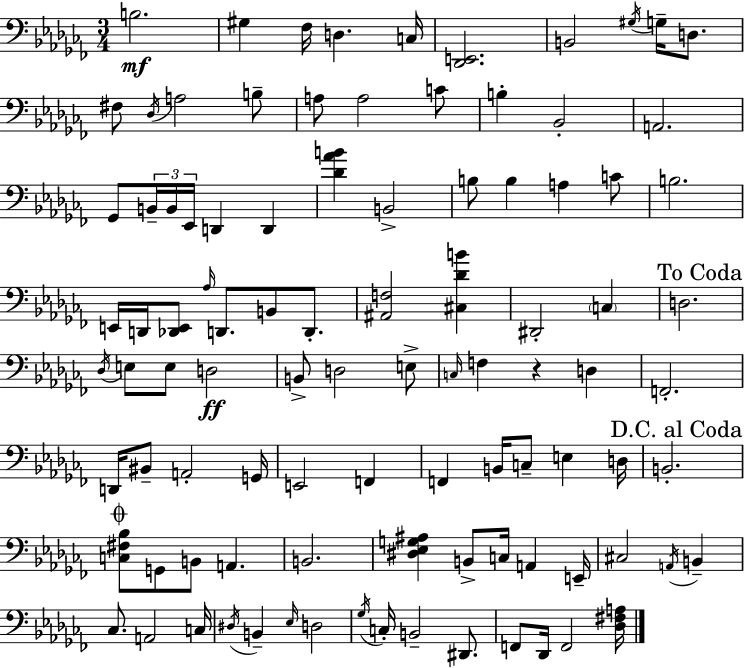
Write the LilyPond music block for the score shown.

{
  \clef bass
  \numericTimeSignature
  \time 3/4
  \key aes \minor
  b2.\mf | gis4 fes16 d4. c16 | <des, e,>2. | b,2 \acciaccatura { gis16 } g16-- d8. | \break fis8 \acciaccatura { des16 } a2 b8-- | a8 a2 c'8 | b4-. bes,2-. | a,2. | \break ges,8 \tuplet 3/2 { b,16-- b,16 ees,16 } d,4 d,4 | <des' aes' b'>4 b,2-> | b8 b4 a4 c'8 | b2. | \break e,16 d,16 <des, e,>8 \grace { aes16 } d,8. b,8 d,8.-. | <ais, f>2 <cis des' b'>4 | dis,2-. \parenthesize c4 | d2. | \break \once \override Score.RehearsalMark.break-visibility = #begin-of-line-invisible \once \override Score.RehearsalMark.self-alignment-X = #RIGHT \mark "To Coda" \acciaccatura { des16 } e8 e8 d2\ff | b,8-> d2 e8-> | \grace { c16 } f4 r4 d4 | f,2.-. | \break d,16 bis,8-- a,2-. g,16 | e,2 f,4 | f,4 b,16 c8-- e4 d16 | b,2.-. | \break \once \override Score.RehearsalMark.break-visibility = #begin-of-line-invisible \once \override Score.RehearsalMark.self-alignment-X = #RIGHT \mark "D.C. al Coda" <>^\markup { \musicglyph "scripts.coda" } <c fis bes>8 g,8 b,8 a,4. | b,2. | <dis ees g ais>4 b,8-> c16 a,4 e,16-- | cis2 \acciaccatura { a,16 } b,4-- | \break ces8. a,2 c16 | \acciaccatura { dis16 } b,4-- \grace { ees16 } d2 | \acciaccatura { ges16 } c16-. b,2-- dis,8. | f,8 des,16 f,2 <des fis a>16 | \break \bar "|."
}